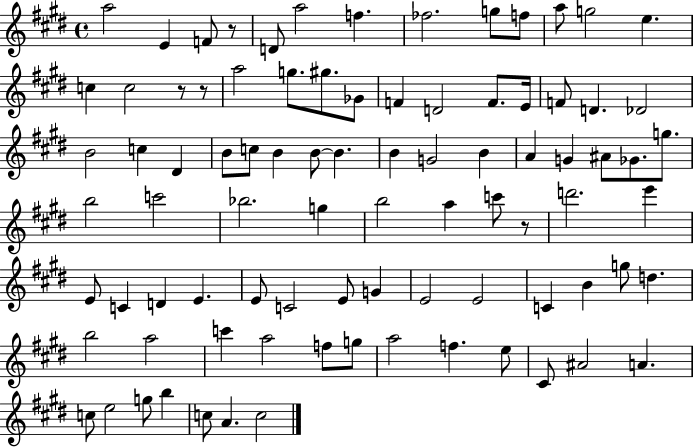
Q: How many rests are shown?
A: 4